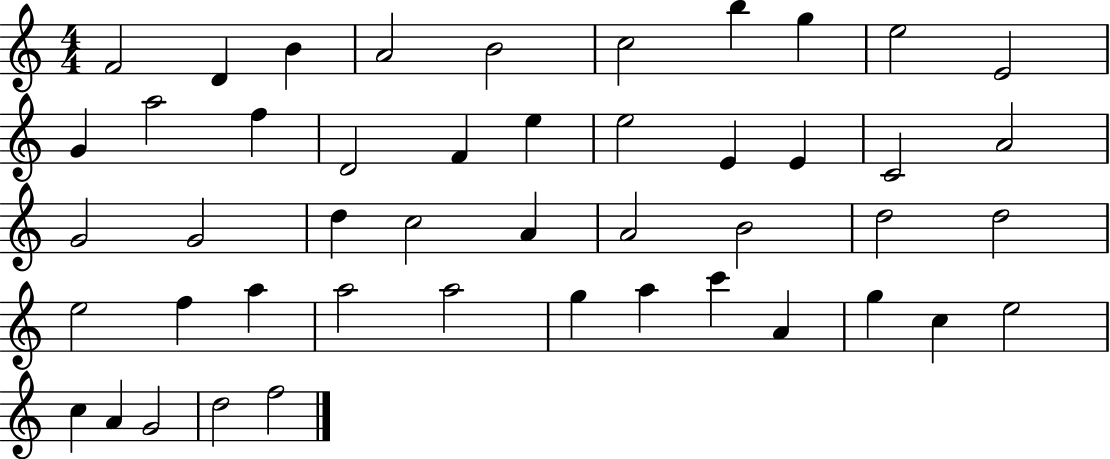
{
  \clef treble
  \numericTimeSignature
  \time 4/4
  \key c \major
  f'2 d'4 b'4 | a'2 b'2 | c''2 b''4 g''4 | e''2 e'2 | \break g'4 a''2 f''4 | d'2 f'4 e''4 | e''2 e'4 e'4 | c'2 a'2 | \break g'2 g'2 | d''4 c''2 a'4 | a'2 b'2 | d''2 d''2 | \break e''2 f''4 a''4 | a''2 a''2 | g''4 a''4 c'''4 a'4 | g''4 c''4 e''2 | \break c''4 a'4 g'2 | d''2 f''2 | \bar "|."
}